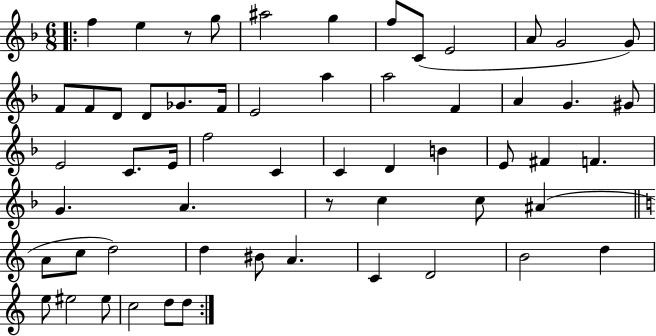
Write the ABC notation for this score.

X:1
T:
M:6/8
L:1/8
K:F
|: f2 e2 z g | ^a4 g2 | f (C E4 | A G4 G) |
F F D D _G3/2 F/2 | E4 a2 | a4 F2 | A2 G3 ^G |
E4 C3/2 E/2 | f4 C2 | C2 D2 =B2 | E ^F2 =F3 |
G3 A3 | z c2 c (^A2 ||
K:C
A c d4) | d2 ^B A3 | C2 D4 | B4 d2 |
e ^e4 ^e | c4 d d :|